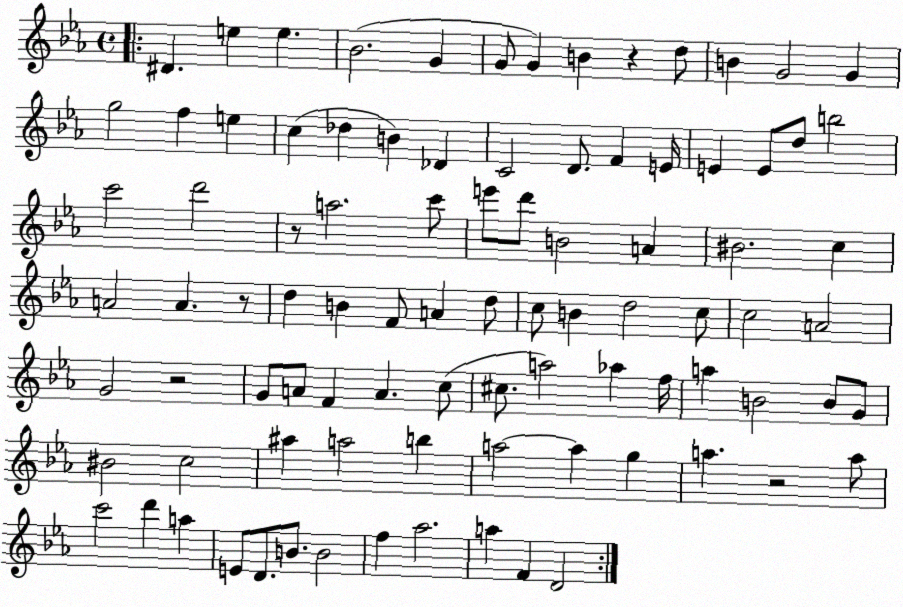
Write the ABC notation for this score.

X:1
T:
M:C
L:1/8
K:Eb
|: ^D3 =e2 =e3 | (B6 G2 | G G2) =B2 z2 d | =B2 G4 G2 |
g4 f2 =e2 | (c2 _d2 =B2) _D2 | C4 D3/2 F2 =E/2 | =E2 =E d =b4 |
c'4 d'4 | z =a6 c' | =e' d' =B4 =A2 | ^B6 c2 |
=A4 =A3 z | d2 =B2 F =A2 d | c =B2 d4 c | c4 =A4 |
G4 z4 | G =A F2 =A3 (c | ^c3/2 =a4) _a2 f/2 | =a2 =B4 =B G |
^B4 c4 | ^a2 =a4 =b2 | =a4- =a2 g2 | =a3 z4 =a |
c'4 d'2 =a2 | =E D3/2 =B3/2 =B4 | f2 a6 | =a2 F2 D4 :|